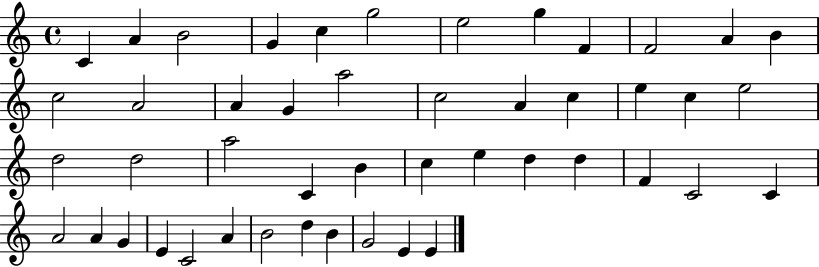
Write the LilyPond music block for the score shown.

{
  \clef treble
  \time 4/4
  \defaultTimeSignature
  \key c \major
  c'4 a'4 b'2 | g'4 c''4 g''2 | e''2 g''4 f'4 | f'2 a'4 b'4 | \break c''2 a'2 | a'4 g'4 a''2 | c''2 a'4 c''4 | e''4 c''4 e''2 | \break d''2 d''2 | a''2 c'4 b'4 | c''4 e''4 d''4 d''4 | f'4 c'2 c'4 | \break a'2 a'4 g'4 | e'4 c'2 a'4 | b'2 d''4 b'4 | g'2 e'4 e'4 | \break \bar "|."
}